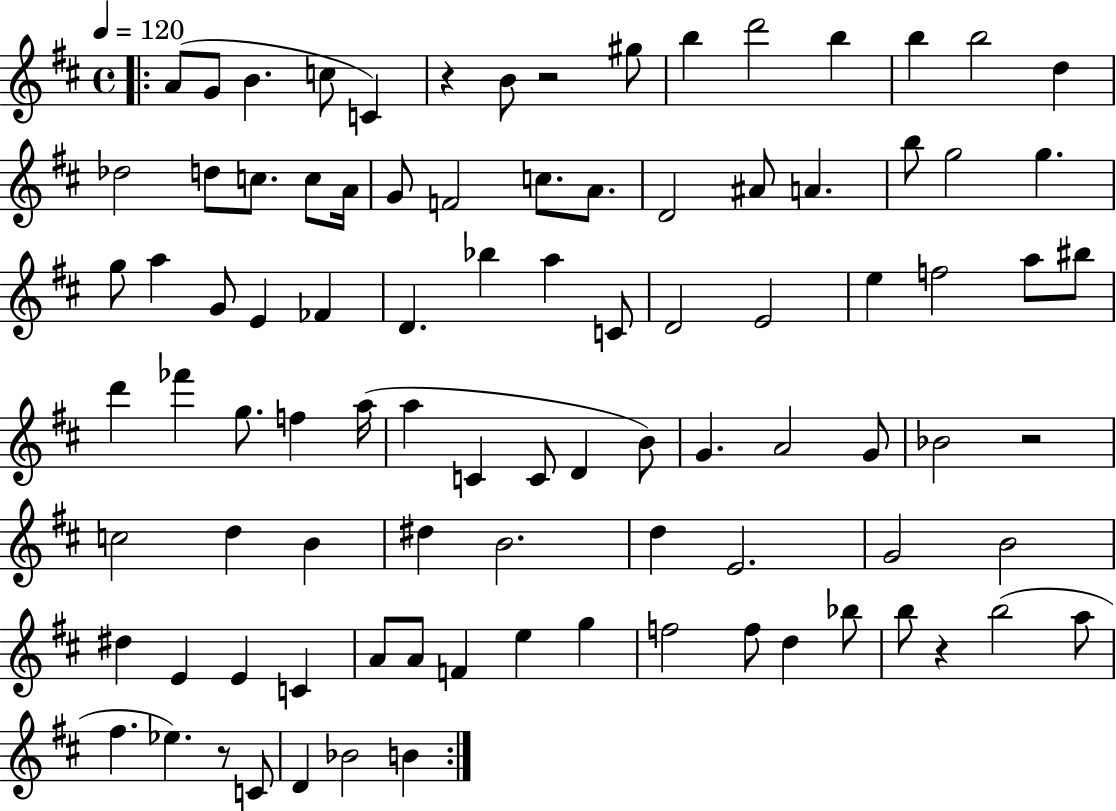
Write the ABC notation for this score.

X:1
T:
M:C
L:1/8
Q:1/4=120
K:D
|: (A G B3 =c =C2) | z2 B z4 ^g | b2 d'4 b2 | b2 b4 d2 |
_d4 =d =c3/2 =c A/2 | G =F4 =c3/2 A3/2 | D4 ^A =A3 | b g4 g3 |
g a2 G E2 _F2 | D3 _b2 a2 =C | D4 E4 | e2 =f4 a ^b |
d'2 _f'2 g3/2 =f2 (a/2 | a2 =C2 =C D2 B) | G3 A4 G | _B4 z4 |
=c4 d2 B2 | ^d2 B6 | d2 E6 | G4 B4 |
^d2 E2 E2 =C2 | A A =F2 e2 g2 | =f4 =f d2 _b | b z2 (b4 a |
f3 _e3) z =C | D2 _B4 =B2 :|